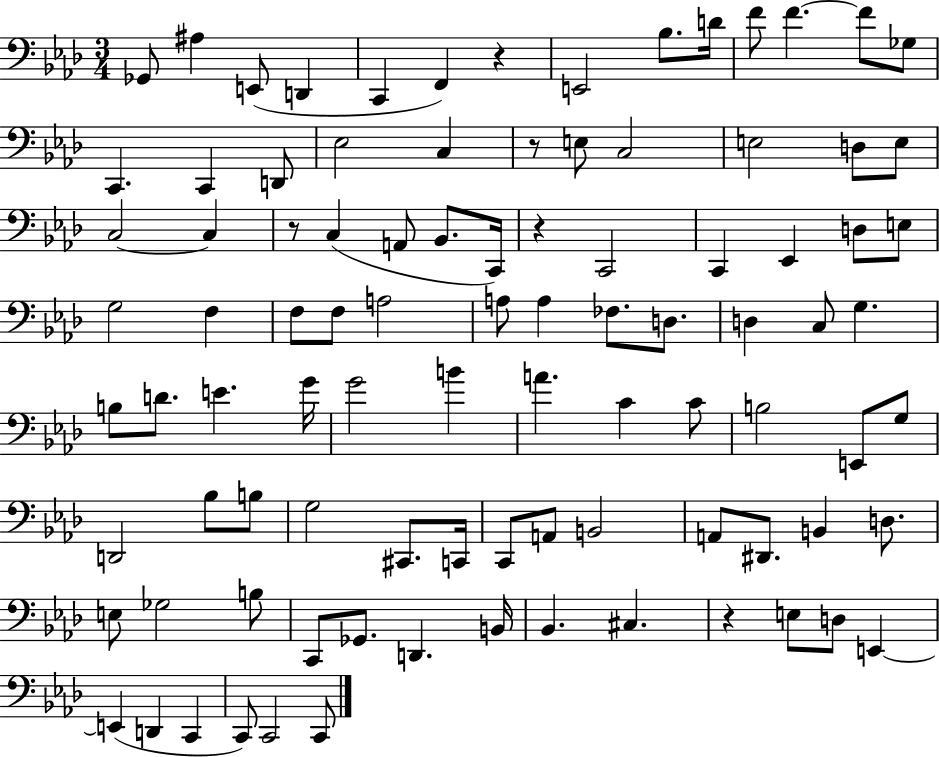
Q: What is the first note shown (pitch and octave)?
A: Gb2